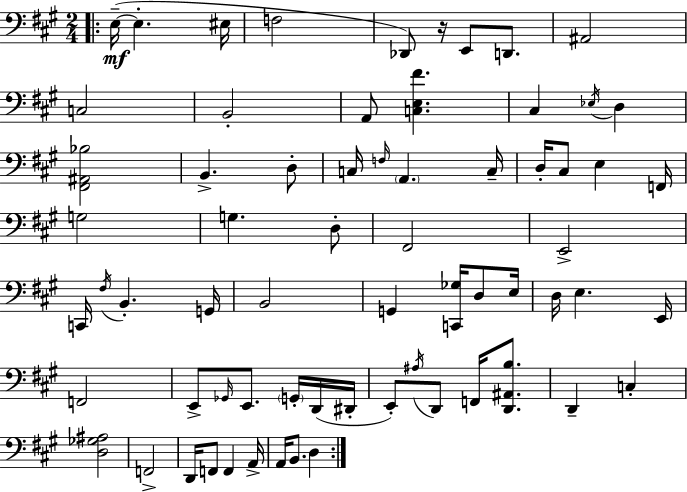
E3/s E3/q. E#3/s F3/h Db2/e R/s E2/e D2/e. A#2/h C3/h B2/h A2/e [C3,E3,F#4]/q. C#3/q {Eb3/s} D3/q [F#2,A#2,Bb3]/h B2/q. D3/e C3/s {F3/s} A2/q. C3/s D3/s C#3/e E3/q F2/s G3/h G3/q. D3/e F#2/h E2/h C2/s {F#3/s} B2/q. G2/s B2/h G2/q [C2,Gb3]/s D3/e E3/s D3/s E3/q. E2/s F2/h E2/e {Gb2/s} E2/e. G2/s D2/s D#2/s E2/e {A#3/s} D2/e F2/s [D2,A#2,B3]/e. D2/q C3/q [D3,Gb3,A#3]/h F2/h D2/s F2/e F2/q A2/s A2/s B2/e. D3/q